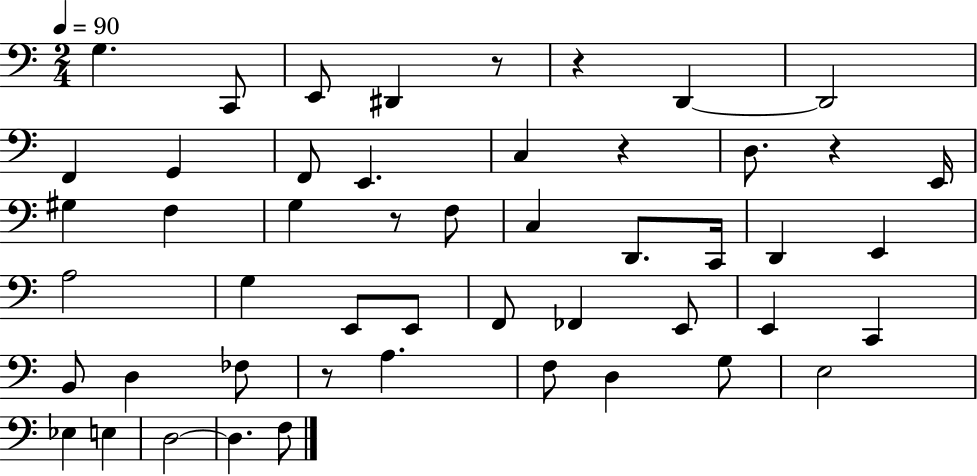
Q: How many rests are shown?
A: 6